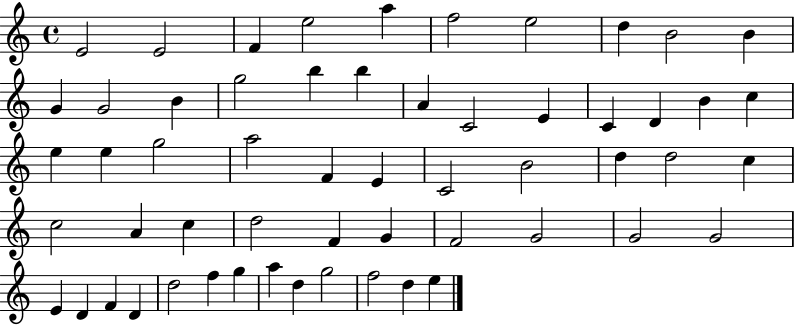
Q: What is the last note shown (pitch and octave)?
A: E5